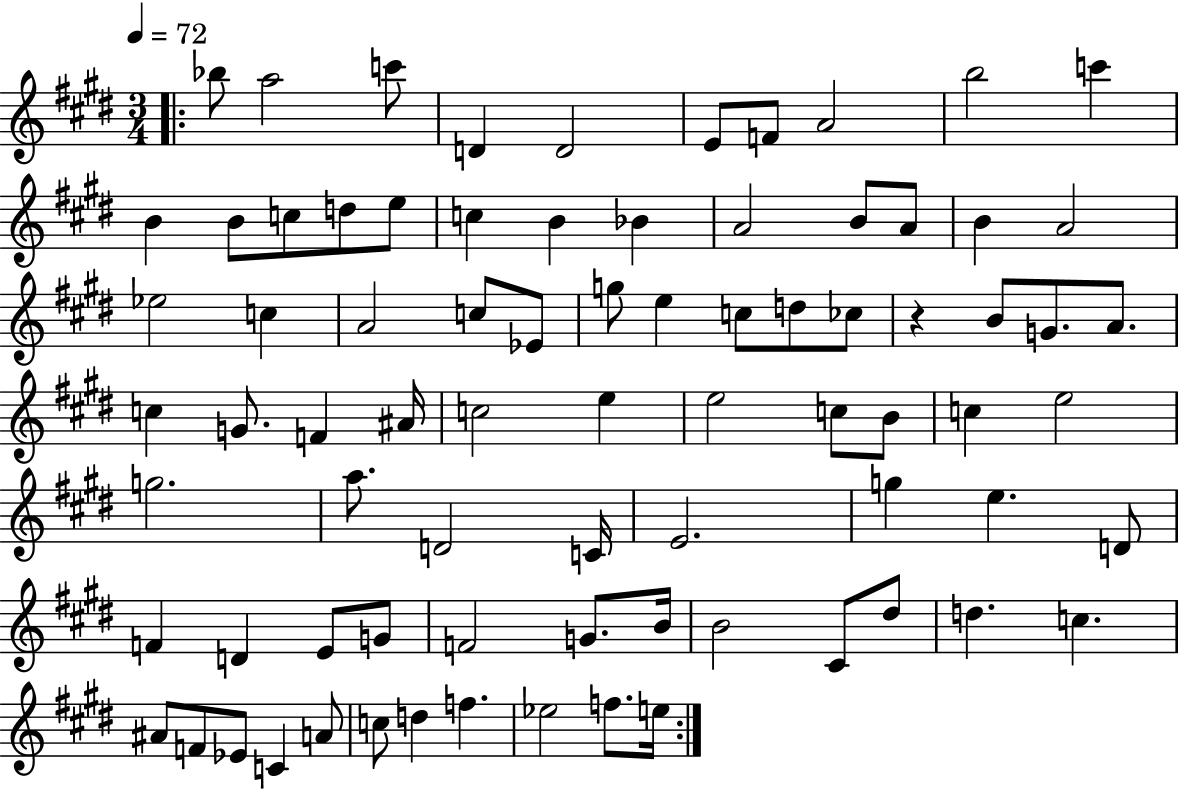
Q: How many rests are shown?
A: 1